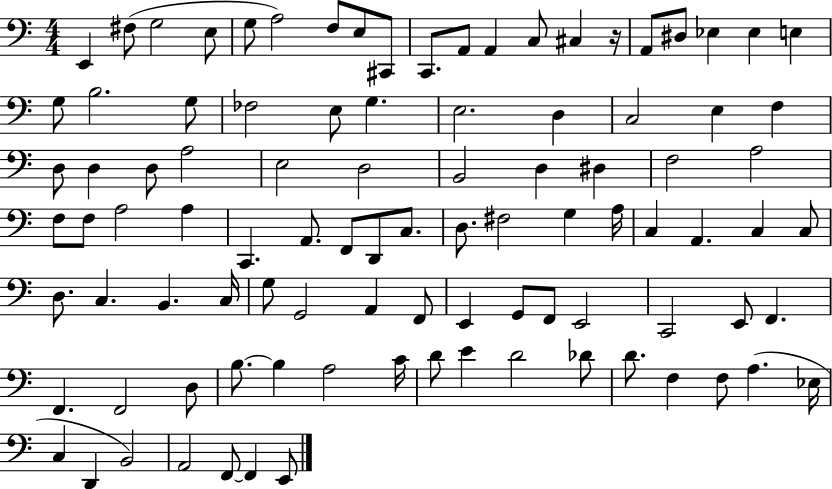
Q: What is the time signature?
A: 4/4